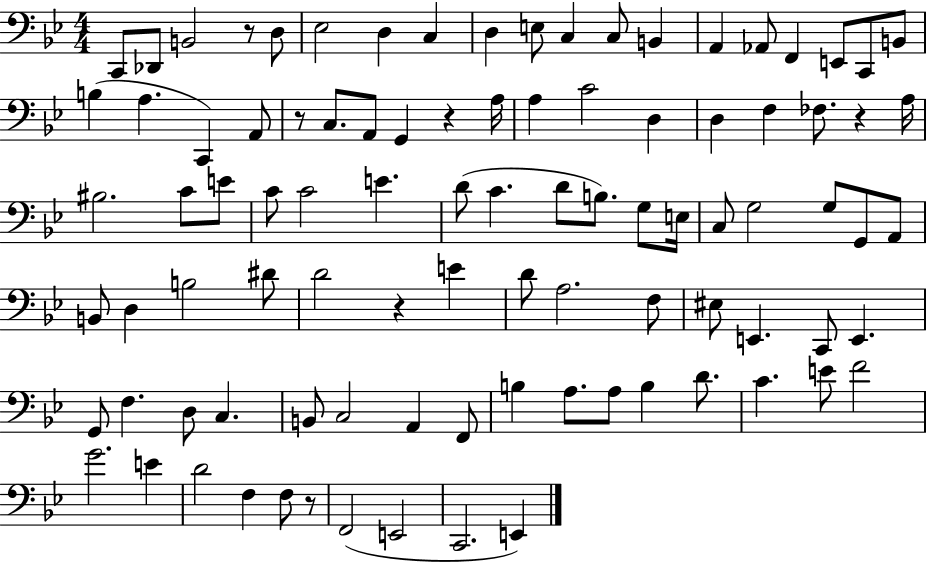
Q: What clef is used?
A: bass